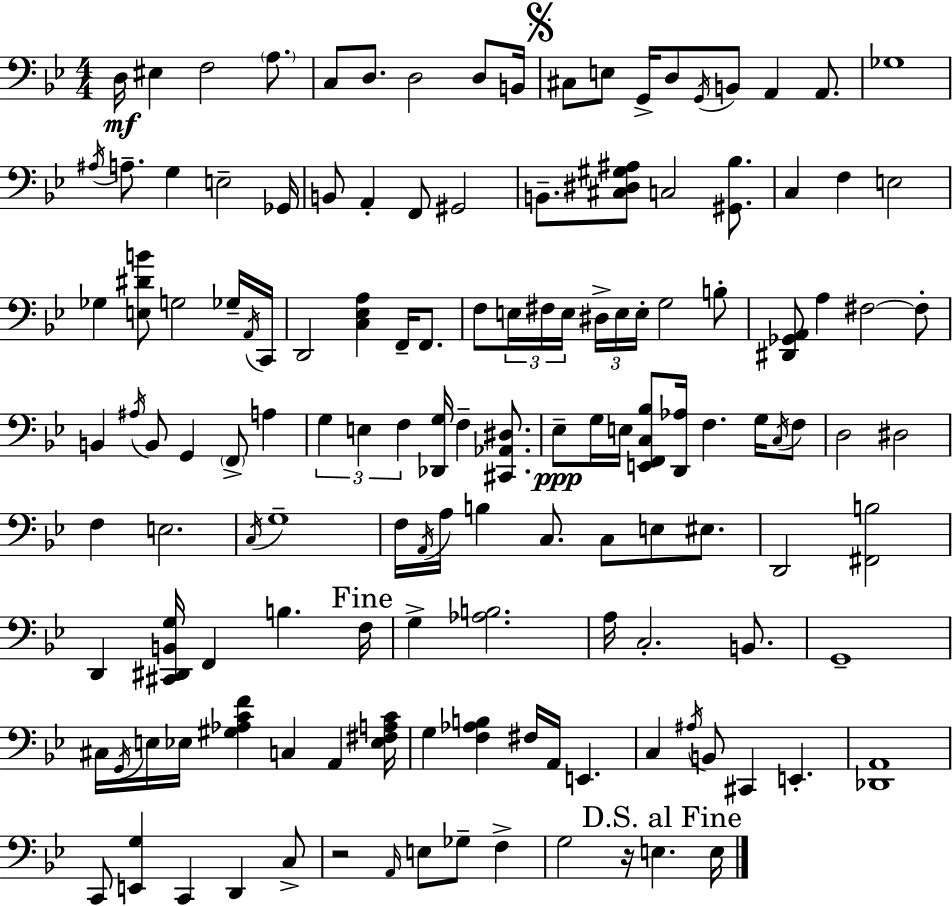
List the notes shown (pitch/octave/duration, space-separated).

D3/s E#3/q F3/h A3/e. C3/e D3/e. D3/h D3/e B2/s C#3/e E3/e G2/s D3/e {G2/s} B2/e A2/q A2/e. Gb3/w {A#3/s} A3/e. G3/q E3/h Gb2/s B2/e A2/q F2/e G#2/h B2/e. [C#3,D#3,G#3,A#3]/e C3/h [G#2,Bb3]/e. C3/q F3/q E3/h Gb3/q [E3,D#4,B4]/e G3/h Gb3/s {A2/s} C2/s D2/h [C3,Eb3,A3]/q F2/s F2/e. F3/e 3(E3/s F#3/s E3/s) 3(D#3/s E3/s E3/s) G3/h B3/e [D#2,Gb2,A2]/e A3/q F#3/h F#3/e B2/q {A#3/s} B2/e G2/q F2/e A3/q 3(G3/q E3/q F3/q) [Db2,G3]/s F3/q [C#2,Ab2,D#3]/e. Eb3/e G3/s E3/s [E2,F2,C3,Bb3]/e [D2,Ab3]/s F3/q. G3/s {C3/s} F3/e D3/h D#3/h F3/q E3/h. {C3/s} G3/w F3/s {A2/s} A3/s B3/q C3/e. C3/e E3/e E#3/e. D2/h [F#2,B3]/h D2/q [C#2,D#2,B2,G3]/s F2/q B3/q. F3/s G3/q [Ab3,B3]/h. A3/s C3/h. B2/e. G2/w C#3/s {G2/s} E3/s Eb3/s [G#3,Ab3,C4,F4]/q C3/q A2/q [Eb3,F#3,A3,C4]/s G3/q [F3,Ab3,B3]/q F#3/s A2/s E2/q. C3/q {A#3/s} B2/e C#2/q E2/q. [Db2,A2]/w C2/e [E2,G3]/q C2/q D2/q C3/e R/h {A2/s} E3/e Gb3/e F3/q G3/h R/s E3/q. E3/s